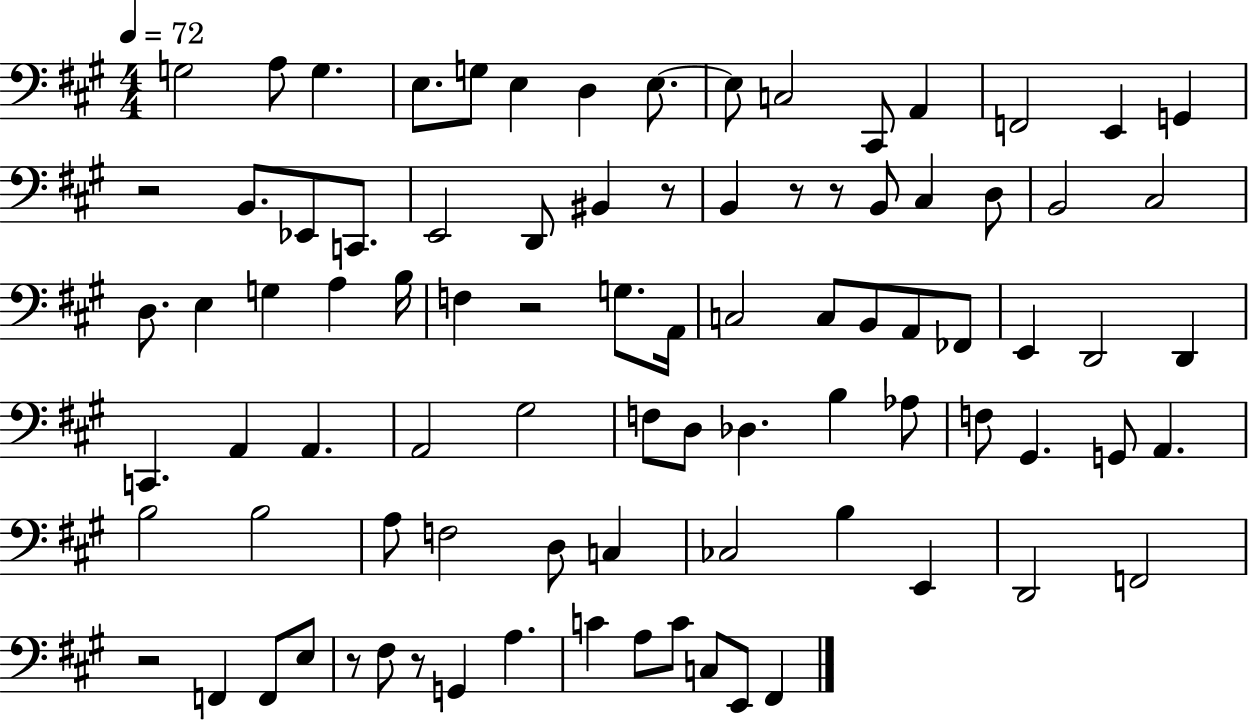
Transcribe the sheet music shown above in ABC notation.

X:1
T:
M:4/4
L:1/8
Q:1/4=72
K:A clef=bass
=G,4 A, =G,3 | E,3/2 =G, E,2 D,2 E,3/2- | E, =C,4 ^C,, A,,2 | =F,,4 E,,2 =G,,2 |
z4 B,,3/2 _E,, =C,,3/2 | E,,4 D,, ^B,,2 z | B,,2 z z B,, C,2 D, | B,,4 C,4 |
D,3/2 E,2 =G,2 A,2 B,/2 | =F,2 z4 =G,3/2 A,,/2 | =C,4 =C, B,, A,, _F,, | E,,2 D,,4 D,,2 |
=C,,3 A,,2 A,,3 | A,,4 G,4 | =F, D, _D,3 B,2 _A, | =F, G,,3 =G,, A,,3 |
B,4 B,4 | A, =F,4 D, =C,2 | _C,4 B,2 E,,2 | D,,4 =F,,4 |
z4 =F,,2 =F,, E, | z F, z =G,,2 A,3 | =C2 A, =C =C, E,, F,,2 |]